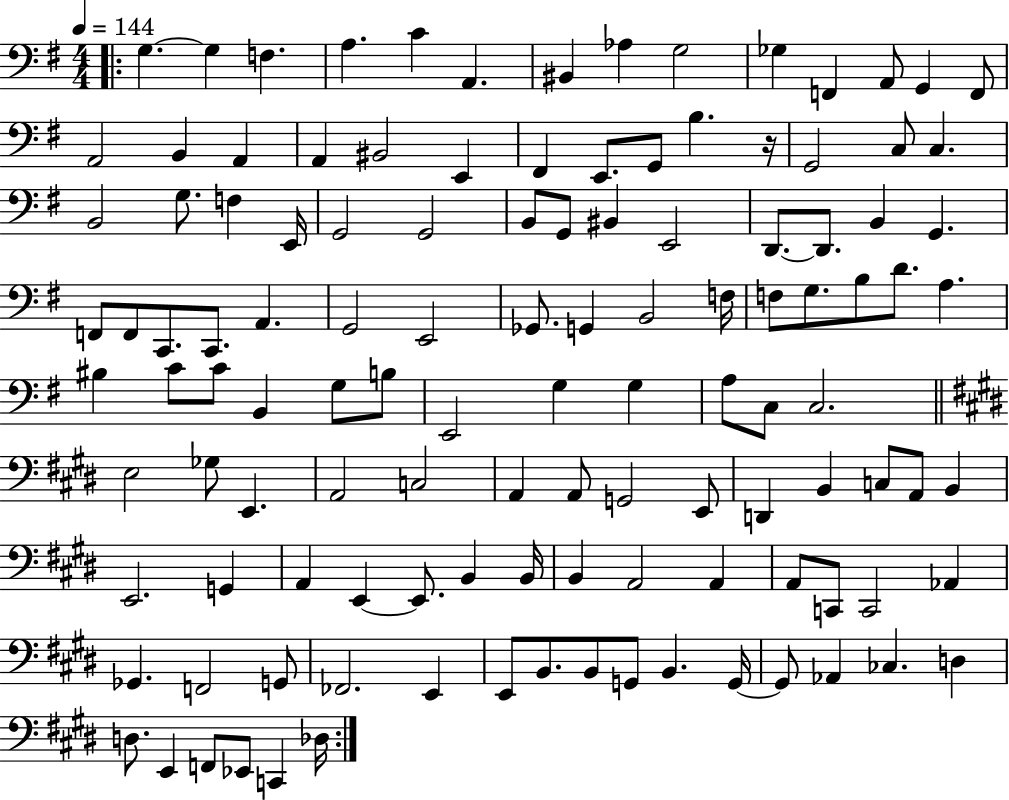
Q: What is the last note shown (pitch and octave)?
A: Db3